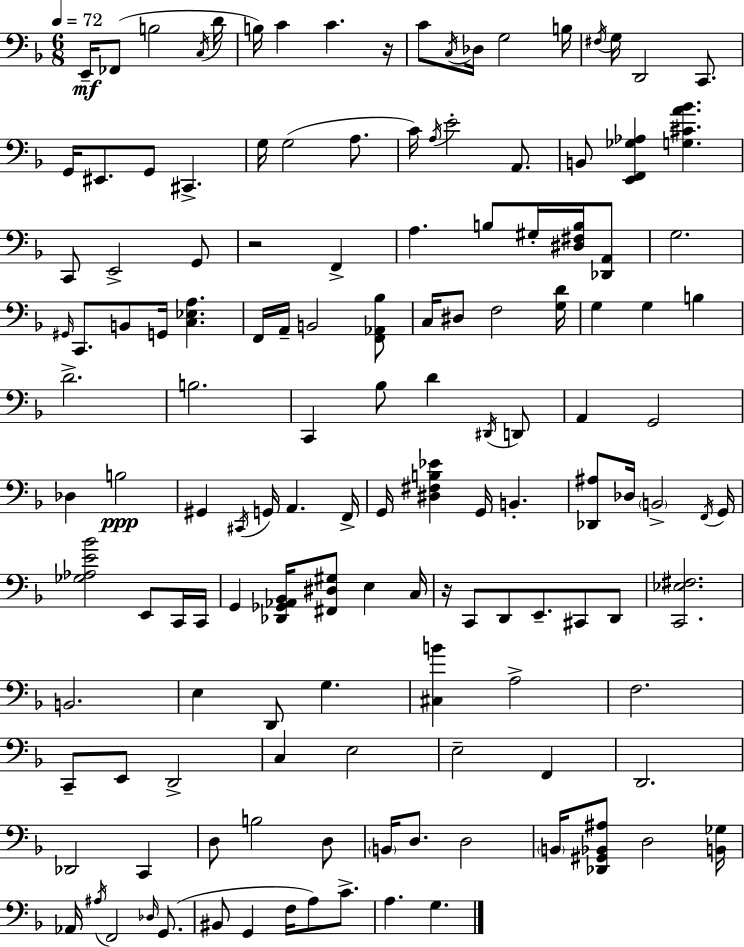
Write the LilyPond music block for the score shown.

{
  \clef bass
  \numericTimeSignature
  \time 6/8
  \key d \minor
  \tempo 4 = 72
  e,16--\mf fes,8( b2 \acciaccatura { c16 } d'16 | b16) c'4 c'4. r16 | c'8 \acciaccatura { c16 } des16 g2 b16 | \acciaccatura { fis16 } g16 d,2 c,8. | \break g,16 eis,8. g,8 cis,4.-> | g16 g2( a8. | c'16) \acciaccatura { a16 } e'2-. a,8. | b,8 <e, f, ges aes>4 <g cis' a' bes'>4. | \break c,8 e,2-> g,8 | r2 f,4-> | a4. b8 gis16-. <dis fis b>16 <des, a,>8 | g2. | \break \grace { gis,16 } c,8. b,8 g,16 <c ees a>4. | f,16 a,16-- b,2 <f, aes, bes>8 | c16 dis8 f2 <g d'>16 | g4 g4 b4 | \break d'2.-> | b2. | c,4 bes8 d'4 \acciaccatura { dis,16 } d,8 | a,4 g,2 | \break des4 b2\ppp | gis,4 \acciaccatura { cis,16 } g,16 a,4. f,16-> | g,16 <dis fis b ees'>4 g,16 b,4.-. | <des, ais>8 des16 \parenthesize b,2-> \acciaccatura { f,16 } g,16 | \break <ges aes e' bes'>2 e,8 c,16 c,16 | g,4 <des, ges, aes, bes,>16 <fis, dis gis>8 e4 c16 | r16 c,8 d,8 e,8.-- cis,8 d,8 | <c, ees fis>2. | \break b,2. | e4 d,8 g4. | <cis b'>4 a2-> | f2. | \break c,8-- e,8 d,2-> | c4 e2 | e2-- f,4 | d,2. | \break des,2 c,4 | d8 b2 d8 | \parenthesize b,16 d8. d2 | \parenthesize b,16 <des, gis, bes, ais>8 d2 <b, ges>16 | \break aes,16 \acciaccatura { ais16 } f,2 \grace { des16 } g,8.( | bis,8 g,4 f16 a8) c'8.-> | a4. g4. | \bar "|."
}